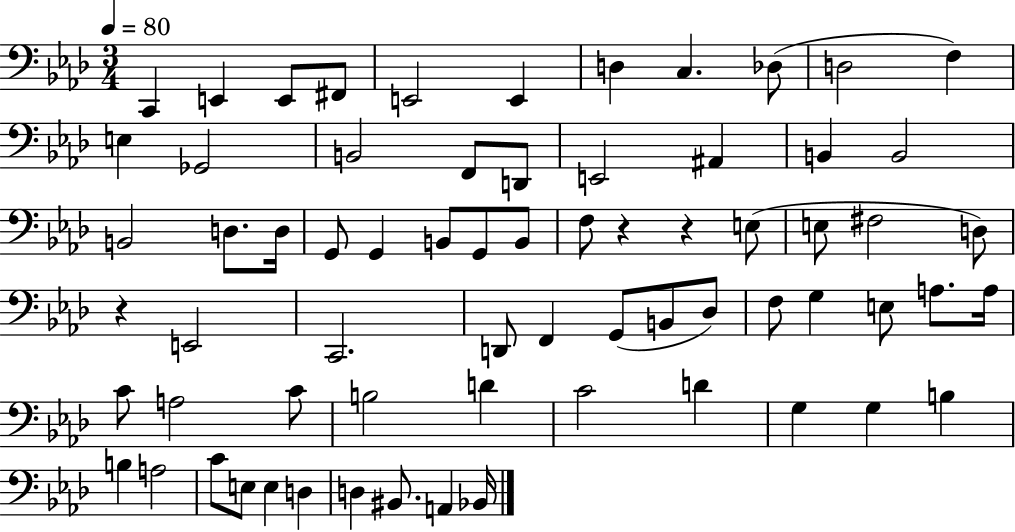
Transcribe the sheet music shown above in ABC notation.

X:1
T:
M:3/4
L:1/8
Q:1/4=80
K:Ab clef=bass
C,,2 =E,,2 =E,, ^F,, | =E,,4 =E,,2 | =D,2 C,3 (_D, | =D,4 F,2) |
=E,2 _G,,4 | =B,,4 F,, =D,, | =E,,4 ^A,,2 | =B,,2 =B,,4 |
=B,,4 =D,3/2 =D,/2 | G,, G,,2 =B,, G,, =B,, | F, z2 z2 (=E, | =E, ^F,4 =D,) |
z2 =E,,4 | C,,6 | =D,, F,,2 (G,, =B,, _D,) | F, G,2 =E, =A,3/2 =A,/2 |
C =A,4 C | =B,4 =D2 | C4 =D2 | G,2 G,2 =B,2 |
=B,2 =A,4 | C =E, =E,2 =D,2 | =D,2 ^B,,3/2 =A,,2 _B,,/2 |]